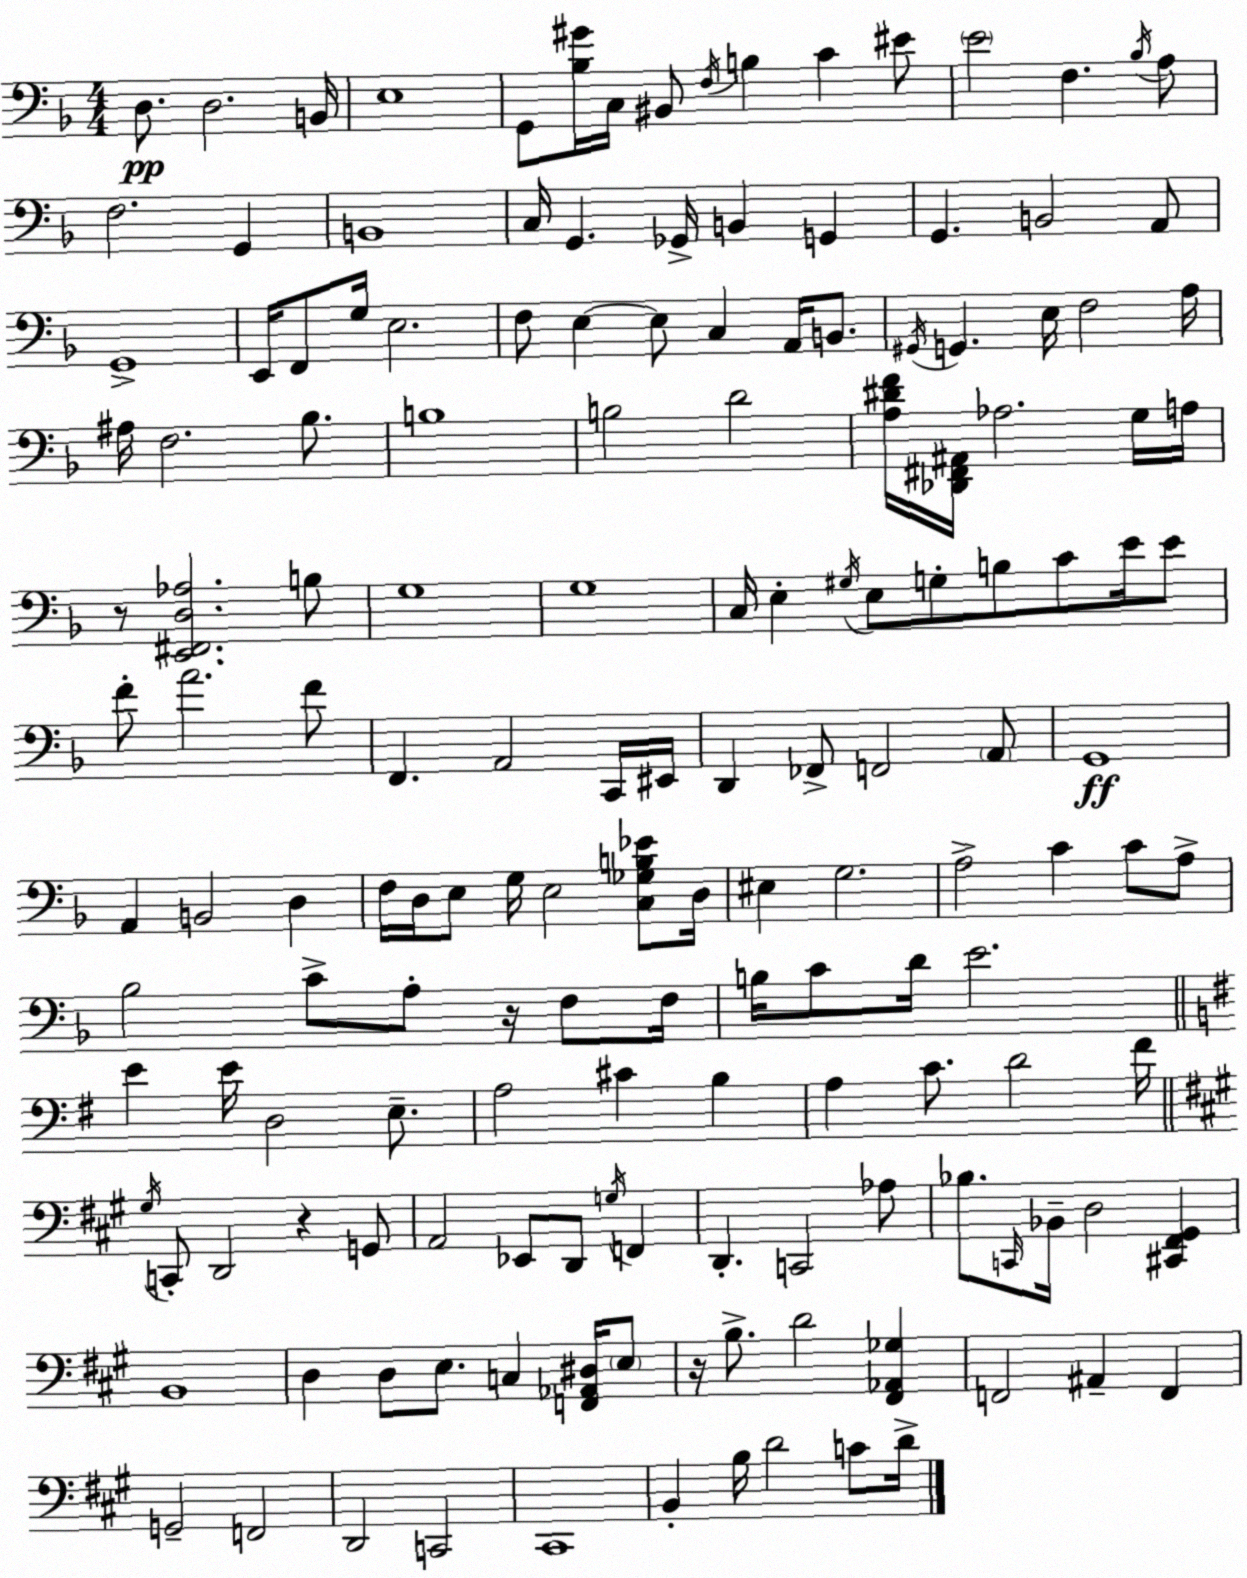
X:1
T:
M:4/4
L:1/8
K:F clef=bass
!pp!D,3/2 D,6 =B,,/2 | E,8 | G,, [B,^G]/2 C,/2 ^B,, {/F,/2} =B,2 C2 ^E | E4 F,3 {/B,/2} A, |
F,6 G,,2 | =B,,8 | C,/2 G,,3 !accent!_G,,/2 =B,,2 =G,,2 | G,,3 =B,,4 A,, |
!accent!G,,8 | E,,/2 F,, G,/2 E,6 | F, E,2- E, C,2 A,,/2 =B,,3/2 | {/^G,,/2} =G,,3 E,/2 F,4 A,/2 |
^A,/2 F,6 B,3/2 | =B,8 | =B,4 D4 | [A,^DF]/2 [_D,,^F,,^A,,]/2 _A,6 G,/2 =A,/2 |
z [E,,^F,,D,_A,]6 =B, | G,8 | G,8 | C,/2 .E,2 {/^G,/2} E, .=G, =B, C E/2 E |
.F A6 F | F,,3 A,,4 C,,/2 ^E,,/2 | D,,2 !accent!_F,, =F,,4 A,, | !ff!G,,8 |
A,,2 =B,,4 D,2 | F,/2 D,/2 E, G,/2 E,4 [C,_G,=B,_E] D,/2 | ^E,2 G,6 | !accent!A,4 C2 C !accent!A, |
B,4 !accent!C .A, z/2 F, F,/2 | =B,/2 C D/2 E6 ||
K:G clef=bass
E2 E/2 D,4 !tenuto!E,3/2 | A,4 ^C2 B,2 | A,2 C3/2 D4 F/2 ||
K:A clef=bass
{/G,/2} .=C,, D,,4 z2 =G,, | A,,4 _E,, D,, {/=G,/2} =F,,2 | .D,,3 =C,,4 _A, | _B,3/2 {=C,,/2} !tenuto!_B,,/2 D,4 [^C,,F,,G,,]2 |
B,,8 | D,2 D, E,3/2 =C,2 [=F,,_A,,^D,]/2 E, | z/2 !accent!B,3/2 D4 [F,,_A,,_G,]2 | =F,,4 !tenuto!^A,,2 =F,,2 |
!tenuto!=G,,4 =F,,4 | D,,4 =C,,4 | C,,8 | .B,,2 B,/2 D4 =C !accent!D/2 |]